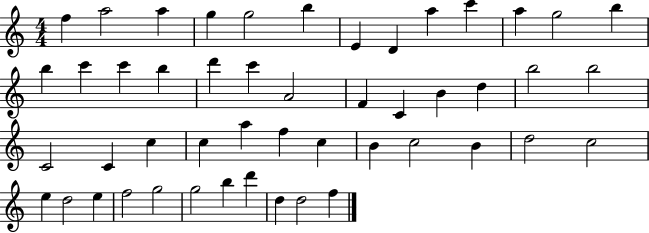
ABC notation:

X:1
T:
M:4/4
L:1/8
K:C
f2 a4 a2 | g2 g4 b2 | E2 D2 a2 c'2 | a2 g4 b2 |
b2 c'2 c'2 b2 | d'2 c'2 A4 | F2 C2 B2 d2 | b4 b4 |
C4 C2 c2 | c2 a2 f2 c2 | B2 c4 B2 | d4 c4 |
e2 d4 e2 | f4 g4 | g4 b2 d'2 | d2 d4 f2 |]